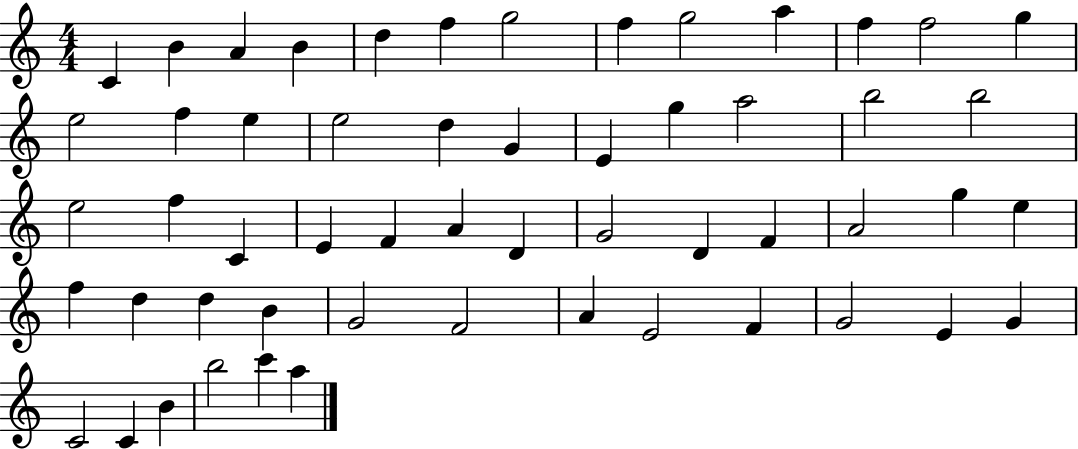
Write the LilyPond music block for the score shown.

{
  \clef treble
  \numericTimeSignature
  \time 4/4
  \key c \major
  c'4 b'4 a'4 b'4 | d''4 f''4 g''2 | f''4 g''2 a''4 | f''4 f''2 g''4 | \break e''2 f''4 e''4 | e''2 d''4 g'4 | e'4 g''4 a''2 | b''2 b''2 | \break e''2 f''4 c'4 | e'4 f'4 a'4 d'4 | g'2 d'4 f'4 | a'2 g''4 e''4 | \break f''4 d''4 d''4 b'4 | g'2 f'2 | a'4 e'2 f'4 | g'2 e'4 g'4 | \break c'2 c'4 b'4 | b''2 c'''4 a''4 | \bar "|."
}